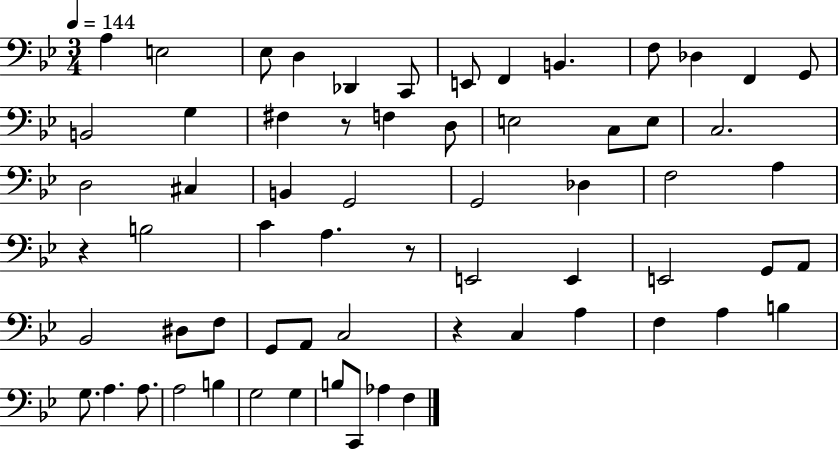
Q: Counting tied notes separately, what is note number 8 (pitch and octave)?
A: F2